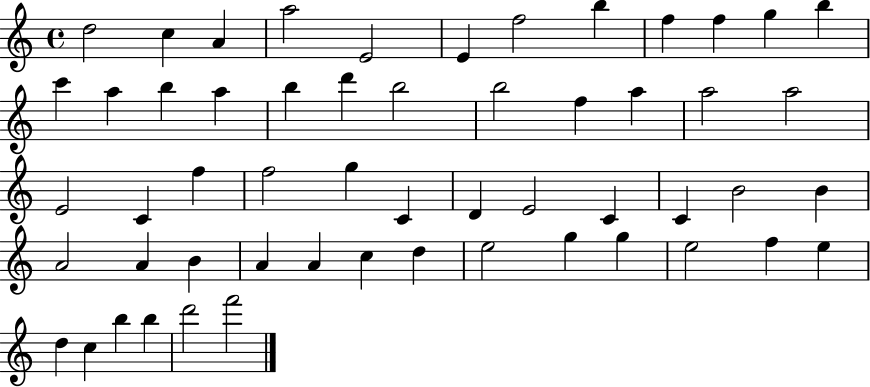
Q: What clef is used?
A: treble